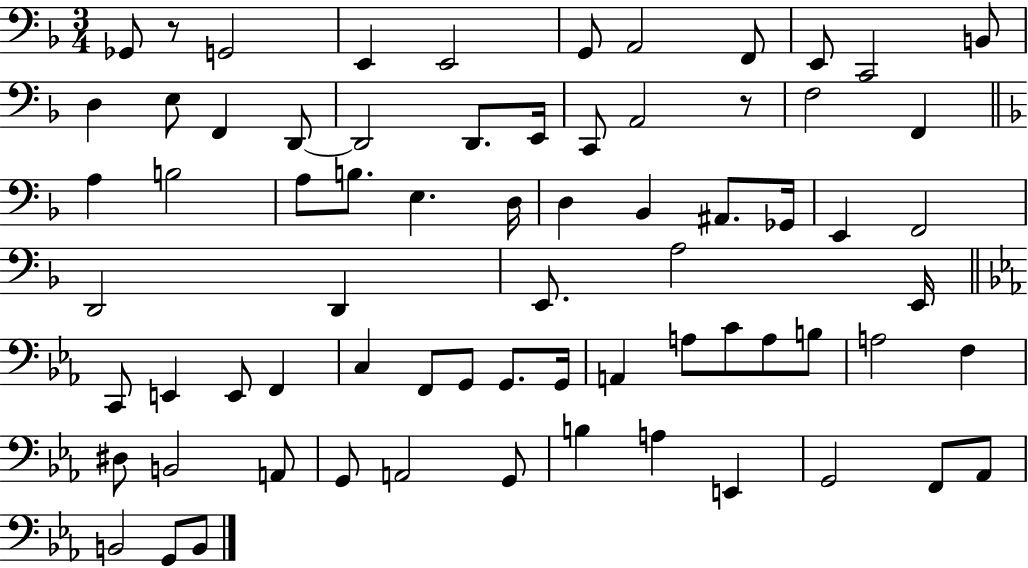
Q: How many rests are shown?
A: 2